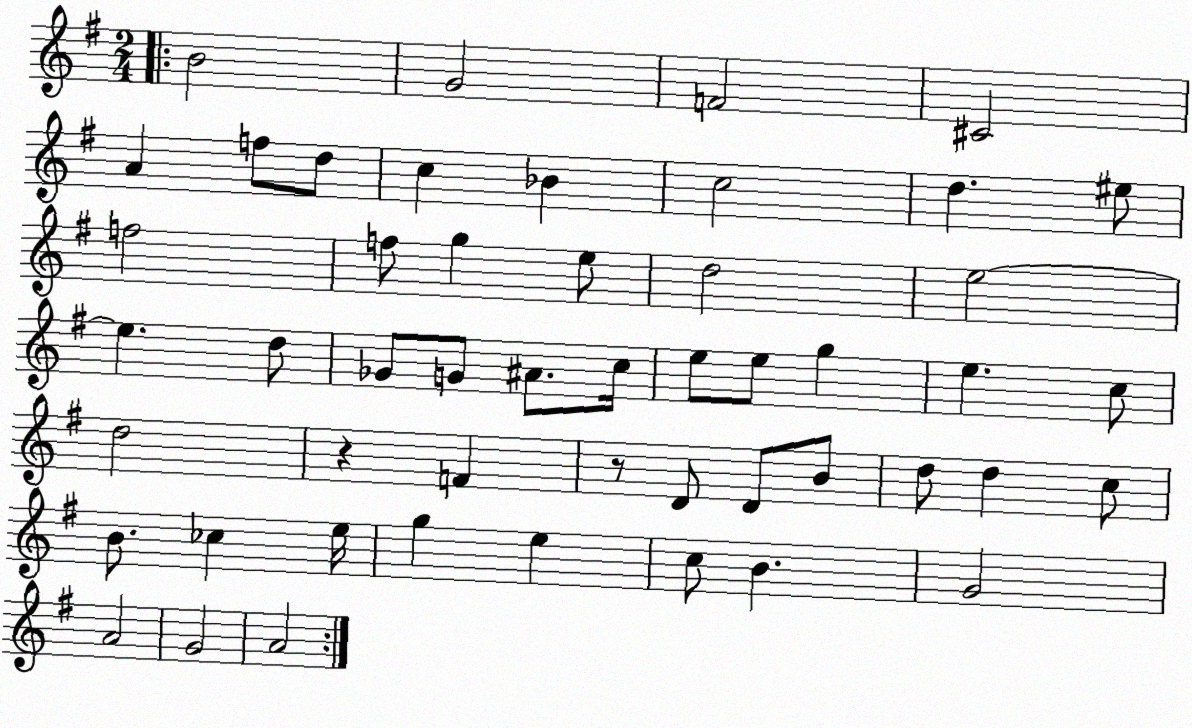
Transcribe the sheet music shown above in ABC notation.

X:1
T:
M:2/4
L:1/8
K:G
|: B4 | G4 | =F4 | ^C4 |
A2 =f d | c2 _B2 | c4 | d3 ^e |
=f4 | =f g2 e | d4 | e4- |
e3 d | _G =G ^A3/2 c/2 | e e g2 | e3 c |
d4 | z2 =F2 | z D D B | d d2 c |
B3/2 _c2 e/2 | g2 e2 | c B3 | G4 |
A4 | G4 | A4 :|